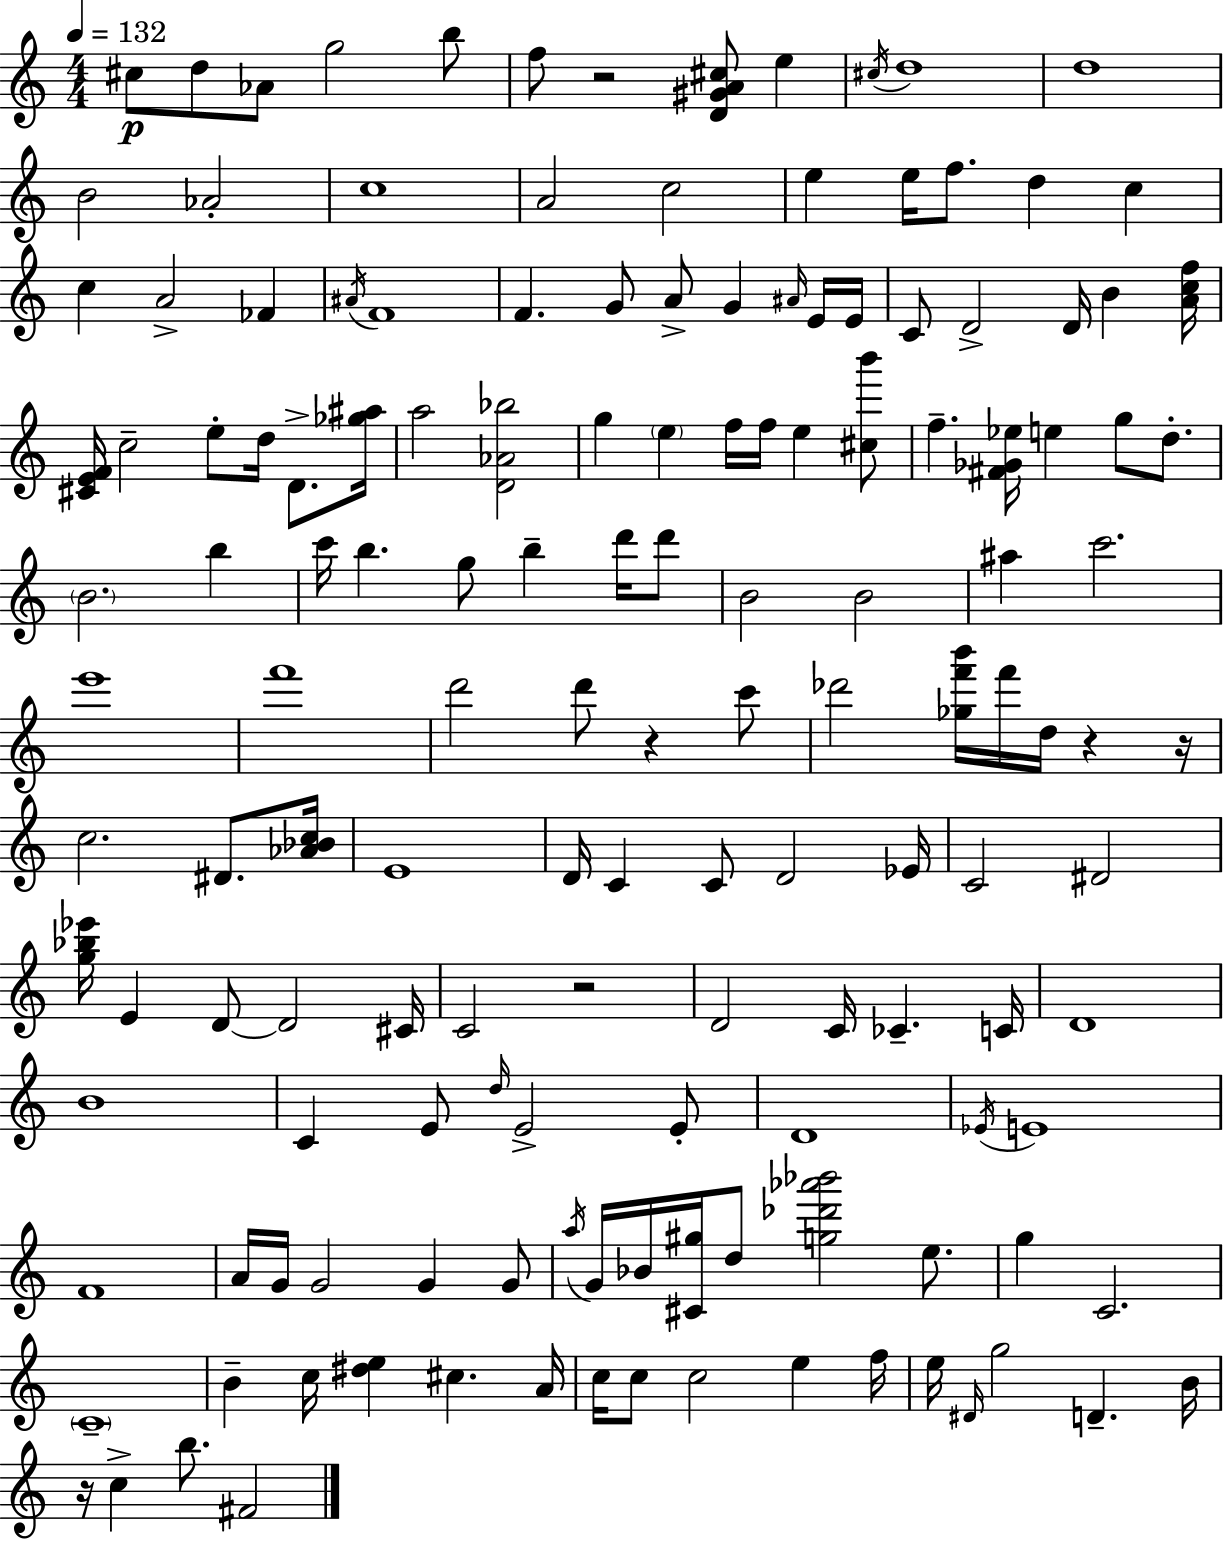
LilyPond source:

{
  \clef treble
  \numericTimeSignature
  \time 4/4
  \key a \minor
  \tempo 4 = 132
  cis''8\p d''8 aes'8 g''2 b''8 | f''8 r2 <d' gis' a' cis''>8 e''4 | \acciaccatura { cis''16 } d''1 | d''1 | \break b'2 aes'2-. | c''1 | a'2 c''2 | e''4 e''16 f''8. d''4 c''4 | \break c''4 a'2-> fes'4 | \acciaccatura { ais'16 } f'1 | f'4. g'8 a'8-> g'4 \grace { ais'16 } e'16 e'16 | c'8 d'2-> d'16 b'4 <a' c'' f''>16 | \break <cis' e' f'>16 c''2-- e''8-. d''16 d'8.-> <ges'' ais''>16 | a''2 <d' aes' bes''>2 | g''4 \parenthesize e''4 f''16 f''16 e''4 <cis'' b'''>8 | f''4.-- <fis' ges' ees''>16 e''4 g''8 d''8.-. | \break \parenthesize b'2. b''4 | c'''16 b''4. g''8 b''4-- d'''16 d'''8 | b'2 b'2 | ais''4 c'''2. | \break e'''1 | f'''1 | d'''2 d'''8 r4 c'''8 | des'''2 <ges'' f''' b'''>16 f'''16 d''16 r4 r16 | \break c''2. dis'8. <aes' bes' c''>16 | e'1 | d'16 c'4 c'8 d'2 ees'16 | c'2 dis'2 | \break <g'' bes'' ees'''>16 e'4 d'8~ d'2 cis'16 | c'2 r2 | d'2 c'16 ces'4.-- c'16 | d'1 | \break b'1 | c'4 e'8 \grace { d''16 } e'2-> e'8-. | d'1 | \acciaccatura { ees'16 } e'1 | \break f'1 | a'16 g'16 g'2 g'4 g'8 | \acciaccatura { a''16 } g'16 bes'16 <cis' gis''>16 d''8 <g'' des''' aes''' bes'''>2 e''8. | g''4 c'2. | \break \parenthesize c'1-- | b'4-- c''16 <dis'' e''>4 cis''4. a'16 | c''16 c''8 c''2 e''4 f''16 | e''16 \grace { dis'16 } g''2 d'4.-- b'16 | \break r16 c''4-> b''8. fis'2 | \bar "|."
}